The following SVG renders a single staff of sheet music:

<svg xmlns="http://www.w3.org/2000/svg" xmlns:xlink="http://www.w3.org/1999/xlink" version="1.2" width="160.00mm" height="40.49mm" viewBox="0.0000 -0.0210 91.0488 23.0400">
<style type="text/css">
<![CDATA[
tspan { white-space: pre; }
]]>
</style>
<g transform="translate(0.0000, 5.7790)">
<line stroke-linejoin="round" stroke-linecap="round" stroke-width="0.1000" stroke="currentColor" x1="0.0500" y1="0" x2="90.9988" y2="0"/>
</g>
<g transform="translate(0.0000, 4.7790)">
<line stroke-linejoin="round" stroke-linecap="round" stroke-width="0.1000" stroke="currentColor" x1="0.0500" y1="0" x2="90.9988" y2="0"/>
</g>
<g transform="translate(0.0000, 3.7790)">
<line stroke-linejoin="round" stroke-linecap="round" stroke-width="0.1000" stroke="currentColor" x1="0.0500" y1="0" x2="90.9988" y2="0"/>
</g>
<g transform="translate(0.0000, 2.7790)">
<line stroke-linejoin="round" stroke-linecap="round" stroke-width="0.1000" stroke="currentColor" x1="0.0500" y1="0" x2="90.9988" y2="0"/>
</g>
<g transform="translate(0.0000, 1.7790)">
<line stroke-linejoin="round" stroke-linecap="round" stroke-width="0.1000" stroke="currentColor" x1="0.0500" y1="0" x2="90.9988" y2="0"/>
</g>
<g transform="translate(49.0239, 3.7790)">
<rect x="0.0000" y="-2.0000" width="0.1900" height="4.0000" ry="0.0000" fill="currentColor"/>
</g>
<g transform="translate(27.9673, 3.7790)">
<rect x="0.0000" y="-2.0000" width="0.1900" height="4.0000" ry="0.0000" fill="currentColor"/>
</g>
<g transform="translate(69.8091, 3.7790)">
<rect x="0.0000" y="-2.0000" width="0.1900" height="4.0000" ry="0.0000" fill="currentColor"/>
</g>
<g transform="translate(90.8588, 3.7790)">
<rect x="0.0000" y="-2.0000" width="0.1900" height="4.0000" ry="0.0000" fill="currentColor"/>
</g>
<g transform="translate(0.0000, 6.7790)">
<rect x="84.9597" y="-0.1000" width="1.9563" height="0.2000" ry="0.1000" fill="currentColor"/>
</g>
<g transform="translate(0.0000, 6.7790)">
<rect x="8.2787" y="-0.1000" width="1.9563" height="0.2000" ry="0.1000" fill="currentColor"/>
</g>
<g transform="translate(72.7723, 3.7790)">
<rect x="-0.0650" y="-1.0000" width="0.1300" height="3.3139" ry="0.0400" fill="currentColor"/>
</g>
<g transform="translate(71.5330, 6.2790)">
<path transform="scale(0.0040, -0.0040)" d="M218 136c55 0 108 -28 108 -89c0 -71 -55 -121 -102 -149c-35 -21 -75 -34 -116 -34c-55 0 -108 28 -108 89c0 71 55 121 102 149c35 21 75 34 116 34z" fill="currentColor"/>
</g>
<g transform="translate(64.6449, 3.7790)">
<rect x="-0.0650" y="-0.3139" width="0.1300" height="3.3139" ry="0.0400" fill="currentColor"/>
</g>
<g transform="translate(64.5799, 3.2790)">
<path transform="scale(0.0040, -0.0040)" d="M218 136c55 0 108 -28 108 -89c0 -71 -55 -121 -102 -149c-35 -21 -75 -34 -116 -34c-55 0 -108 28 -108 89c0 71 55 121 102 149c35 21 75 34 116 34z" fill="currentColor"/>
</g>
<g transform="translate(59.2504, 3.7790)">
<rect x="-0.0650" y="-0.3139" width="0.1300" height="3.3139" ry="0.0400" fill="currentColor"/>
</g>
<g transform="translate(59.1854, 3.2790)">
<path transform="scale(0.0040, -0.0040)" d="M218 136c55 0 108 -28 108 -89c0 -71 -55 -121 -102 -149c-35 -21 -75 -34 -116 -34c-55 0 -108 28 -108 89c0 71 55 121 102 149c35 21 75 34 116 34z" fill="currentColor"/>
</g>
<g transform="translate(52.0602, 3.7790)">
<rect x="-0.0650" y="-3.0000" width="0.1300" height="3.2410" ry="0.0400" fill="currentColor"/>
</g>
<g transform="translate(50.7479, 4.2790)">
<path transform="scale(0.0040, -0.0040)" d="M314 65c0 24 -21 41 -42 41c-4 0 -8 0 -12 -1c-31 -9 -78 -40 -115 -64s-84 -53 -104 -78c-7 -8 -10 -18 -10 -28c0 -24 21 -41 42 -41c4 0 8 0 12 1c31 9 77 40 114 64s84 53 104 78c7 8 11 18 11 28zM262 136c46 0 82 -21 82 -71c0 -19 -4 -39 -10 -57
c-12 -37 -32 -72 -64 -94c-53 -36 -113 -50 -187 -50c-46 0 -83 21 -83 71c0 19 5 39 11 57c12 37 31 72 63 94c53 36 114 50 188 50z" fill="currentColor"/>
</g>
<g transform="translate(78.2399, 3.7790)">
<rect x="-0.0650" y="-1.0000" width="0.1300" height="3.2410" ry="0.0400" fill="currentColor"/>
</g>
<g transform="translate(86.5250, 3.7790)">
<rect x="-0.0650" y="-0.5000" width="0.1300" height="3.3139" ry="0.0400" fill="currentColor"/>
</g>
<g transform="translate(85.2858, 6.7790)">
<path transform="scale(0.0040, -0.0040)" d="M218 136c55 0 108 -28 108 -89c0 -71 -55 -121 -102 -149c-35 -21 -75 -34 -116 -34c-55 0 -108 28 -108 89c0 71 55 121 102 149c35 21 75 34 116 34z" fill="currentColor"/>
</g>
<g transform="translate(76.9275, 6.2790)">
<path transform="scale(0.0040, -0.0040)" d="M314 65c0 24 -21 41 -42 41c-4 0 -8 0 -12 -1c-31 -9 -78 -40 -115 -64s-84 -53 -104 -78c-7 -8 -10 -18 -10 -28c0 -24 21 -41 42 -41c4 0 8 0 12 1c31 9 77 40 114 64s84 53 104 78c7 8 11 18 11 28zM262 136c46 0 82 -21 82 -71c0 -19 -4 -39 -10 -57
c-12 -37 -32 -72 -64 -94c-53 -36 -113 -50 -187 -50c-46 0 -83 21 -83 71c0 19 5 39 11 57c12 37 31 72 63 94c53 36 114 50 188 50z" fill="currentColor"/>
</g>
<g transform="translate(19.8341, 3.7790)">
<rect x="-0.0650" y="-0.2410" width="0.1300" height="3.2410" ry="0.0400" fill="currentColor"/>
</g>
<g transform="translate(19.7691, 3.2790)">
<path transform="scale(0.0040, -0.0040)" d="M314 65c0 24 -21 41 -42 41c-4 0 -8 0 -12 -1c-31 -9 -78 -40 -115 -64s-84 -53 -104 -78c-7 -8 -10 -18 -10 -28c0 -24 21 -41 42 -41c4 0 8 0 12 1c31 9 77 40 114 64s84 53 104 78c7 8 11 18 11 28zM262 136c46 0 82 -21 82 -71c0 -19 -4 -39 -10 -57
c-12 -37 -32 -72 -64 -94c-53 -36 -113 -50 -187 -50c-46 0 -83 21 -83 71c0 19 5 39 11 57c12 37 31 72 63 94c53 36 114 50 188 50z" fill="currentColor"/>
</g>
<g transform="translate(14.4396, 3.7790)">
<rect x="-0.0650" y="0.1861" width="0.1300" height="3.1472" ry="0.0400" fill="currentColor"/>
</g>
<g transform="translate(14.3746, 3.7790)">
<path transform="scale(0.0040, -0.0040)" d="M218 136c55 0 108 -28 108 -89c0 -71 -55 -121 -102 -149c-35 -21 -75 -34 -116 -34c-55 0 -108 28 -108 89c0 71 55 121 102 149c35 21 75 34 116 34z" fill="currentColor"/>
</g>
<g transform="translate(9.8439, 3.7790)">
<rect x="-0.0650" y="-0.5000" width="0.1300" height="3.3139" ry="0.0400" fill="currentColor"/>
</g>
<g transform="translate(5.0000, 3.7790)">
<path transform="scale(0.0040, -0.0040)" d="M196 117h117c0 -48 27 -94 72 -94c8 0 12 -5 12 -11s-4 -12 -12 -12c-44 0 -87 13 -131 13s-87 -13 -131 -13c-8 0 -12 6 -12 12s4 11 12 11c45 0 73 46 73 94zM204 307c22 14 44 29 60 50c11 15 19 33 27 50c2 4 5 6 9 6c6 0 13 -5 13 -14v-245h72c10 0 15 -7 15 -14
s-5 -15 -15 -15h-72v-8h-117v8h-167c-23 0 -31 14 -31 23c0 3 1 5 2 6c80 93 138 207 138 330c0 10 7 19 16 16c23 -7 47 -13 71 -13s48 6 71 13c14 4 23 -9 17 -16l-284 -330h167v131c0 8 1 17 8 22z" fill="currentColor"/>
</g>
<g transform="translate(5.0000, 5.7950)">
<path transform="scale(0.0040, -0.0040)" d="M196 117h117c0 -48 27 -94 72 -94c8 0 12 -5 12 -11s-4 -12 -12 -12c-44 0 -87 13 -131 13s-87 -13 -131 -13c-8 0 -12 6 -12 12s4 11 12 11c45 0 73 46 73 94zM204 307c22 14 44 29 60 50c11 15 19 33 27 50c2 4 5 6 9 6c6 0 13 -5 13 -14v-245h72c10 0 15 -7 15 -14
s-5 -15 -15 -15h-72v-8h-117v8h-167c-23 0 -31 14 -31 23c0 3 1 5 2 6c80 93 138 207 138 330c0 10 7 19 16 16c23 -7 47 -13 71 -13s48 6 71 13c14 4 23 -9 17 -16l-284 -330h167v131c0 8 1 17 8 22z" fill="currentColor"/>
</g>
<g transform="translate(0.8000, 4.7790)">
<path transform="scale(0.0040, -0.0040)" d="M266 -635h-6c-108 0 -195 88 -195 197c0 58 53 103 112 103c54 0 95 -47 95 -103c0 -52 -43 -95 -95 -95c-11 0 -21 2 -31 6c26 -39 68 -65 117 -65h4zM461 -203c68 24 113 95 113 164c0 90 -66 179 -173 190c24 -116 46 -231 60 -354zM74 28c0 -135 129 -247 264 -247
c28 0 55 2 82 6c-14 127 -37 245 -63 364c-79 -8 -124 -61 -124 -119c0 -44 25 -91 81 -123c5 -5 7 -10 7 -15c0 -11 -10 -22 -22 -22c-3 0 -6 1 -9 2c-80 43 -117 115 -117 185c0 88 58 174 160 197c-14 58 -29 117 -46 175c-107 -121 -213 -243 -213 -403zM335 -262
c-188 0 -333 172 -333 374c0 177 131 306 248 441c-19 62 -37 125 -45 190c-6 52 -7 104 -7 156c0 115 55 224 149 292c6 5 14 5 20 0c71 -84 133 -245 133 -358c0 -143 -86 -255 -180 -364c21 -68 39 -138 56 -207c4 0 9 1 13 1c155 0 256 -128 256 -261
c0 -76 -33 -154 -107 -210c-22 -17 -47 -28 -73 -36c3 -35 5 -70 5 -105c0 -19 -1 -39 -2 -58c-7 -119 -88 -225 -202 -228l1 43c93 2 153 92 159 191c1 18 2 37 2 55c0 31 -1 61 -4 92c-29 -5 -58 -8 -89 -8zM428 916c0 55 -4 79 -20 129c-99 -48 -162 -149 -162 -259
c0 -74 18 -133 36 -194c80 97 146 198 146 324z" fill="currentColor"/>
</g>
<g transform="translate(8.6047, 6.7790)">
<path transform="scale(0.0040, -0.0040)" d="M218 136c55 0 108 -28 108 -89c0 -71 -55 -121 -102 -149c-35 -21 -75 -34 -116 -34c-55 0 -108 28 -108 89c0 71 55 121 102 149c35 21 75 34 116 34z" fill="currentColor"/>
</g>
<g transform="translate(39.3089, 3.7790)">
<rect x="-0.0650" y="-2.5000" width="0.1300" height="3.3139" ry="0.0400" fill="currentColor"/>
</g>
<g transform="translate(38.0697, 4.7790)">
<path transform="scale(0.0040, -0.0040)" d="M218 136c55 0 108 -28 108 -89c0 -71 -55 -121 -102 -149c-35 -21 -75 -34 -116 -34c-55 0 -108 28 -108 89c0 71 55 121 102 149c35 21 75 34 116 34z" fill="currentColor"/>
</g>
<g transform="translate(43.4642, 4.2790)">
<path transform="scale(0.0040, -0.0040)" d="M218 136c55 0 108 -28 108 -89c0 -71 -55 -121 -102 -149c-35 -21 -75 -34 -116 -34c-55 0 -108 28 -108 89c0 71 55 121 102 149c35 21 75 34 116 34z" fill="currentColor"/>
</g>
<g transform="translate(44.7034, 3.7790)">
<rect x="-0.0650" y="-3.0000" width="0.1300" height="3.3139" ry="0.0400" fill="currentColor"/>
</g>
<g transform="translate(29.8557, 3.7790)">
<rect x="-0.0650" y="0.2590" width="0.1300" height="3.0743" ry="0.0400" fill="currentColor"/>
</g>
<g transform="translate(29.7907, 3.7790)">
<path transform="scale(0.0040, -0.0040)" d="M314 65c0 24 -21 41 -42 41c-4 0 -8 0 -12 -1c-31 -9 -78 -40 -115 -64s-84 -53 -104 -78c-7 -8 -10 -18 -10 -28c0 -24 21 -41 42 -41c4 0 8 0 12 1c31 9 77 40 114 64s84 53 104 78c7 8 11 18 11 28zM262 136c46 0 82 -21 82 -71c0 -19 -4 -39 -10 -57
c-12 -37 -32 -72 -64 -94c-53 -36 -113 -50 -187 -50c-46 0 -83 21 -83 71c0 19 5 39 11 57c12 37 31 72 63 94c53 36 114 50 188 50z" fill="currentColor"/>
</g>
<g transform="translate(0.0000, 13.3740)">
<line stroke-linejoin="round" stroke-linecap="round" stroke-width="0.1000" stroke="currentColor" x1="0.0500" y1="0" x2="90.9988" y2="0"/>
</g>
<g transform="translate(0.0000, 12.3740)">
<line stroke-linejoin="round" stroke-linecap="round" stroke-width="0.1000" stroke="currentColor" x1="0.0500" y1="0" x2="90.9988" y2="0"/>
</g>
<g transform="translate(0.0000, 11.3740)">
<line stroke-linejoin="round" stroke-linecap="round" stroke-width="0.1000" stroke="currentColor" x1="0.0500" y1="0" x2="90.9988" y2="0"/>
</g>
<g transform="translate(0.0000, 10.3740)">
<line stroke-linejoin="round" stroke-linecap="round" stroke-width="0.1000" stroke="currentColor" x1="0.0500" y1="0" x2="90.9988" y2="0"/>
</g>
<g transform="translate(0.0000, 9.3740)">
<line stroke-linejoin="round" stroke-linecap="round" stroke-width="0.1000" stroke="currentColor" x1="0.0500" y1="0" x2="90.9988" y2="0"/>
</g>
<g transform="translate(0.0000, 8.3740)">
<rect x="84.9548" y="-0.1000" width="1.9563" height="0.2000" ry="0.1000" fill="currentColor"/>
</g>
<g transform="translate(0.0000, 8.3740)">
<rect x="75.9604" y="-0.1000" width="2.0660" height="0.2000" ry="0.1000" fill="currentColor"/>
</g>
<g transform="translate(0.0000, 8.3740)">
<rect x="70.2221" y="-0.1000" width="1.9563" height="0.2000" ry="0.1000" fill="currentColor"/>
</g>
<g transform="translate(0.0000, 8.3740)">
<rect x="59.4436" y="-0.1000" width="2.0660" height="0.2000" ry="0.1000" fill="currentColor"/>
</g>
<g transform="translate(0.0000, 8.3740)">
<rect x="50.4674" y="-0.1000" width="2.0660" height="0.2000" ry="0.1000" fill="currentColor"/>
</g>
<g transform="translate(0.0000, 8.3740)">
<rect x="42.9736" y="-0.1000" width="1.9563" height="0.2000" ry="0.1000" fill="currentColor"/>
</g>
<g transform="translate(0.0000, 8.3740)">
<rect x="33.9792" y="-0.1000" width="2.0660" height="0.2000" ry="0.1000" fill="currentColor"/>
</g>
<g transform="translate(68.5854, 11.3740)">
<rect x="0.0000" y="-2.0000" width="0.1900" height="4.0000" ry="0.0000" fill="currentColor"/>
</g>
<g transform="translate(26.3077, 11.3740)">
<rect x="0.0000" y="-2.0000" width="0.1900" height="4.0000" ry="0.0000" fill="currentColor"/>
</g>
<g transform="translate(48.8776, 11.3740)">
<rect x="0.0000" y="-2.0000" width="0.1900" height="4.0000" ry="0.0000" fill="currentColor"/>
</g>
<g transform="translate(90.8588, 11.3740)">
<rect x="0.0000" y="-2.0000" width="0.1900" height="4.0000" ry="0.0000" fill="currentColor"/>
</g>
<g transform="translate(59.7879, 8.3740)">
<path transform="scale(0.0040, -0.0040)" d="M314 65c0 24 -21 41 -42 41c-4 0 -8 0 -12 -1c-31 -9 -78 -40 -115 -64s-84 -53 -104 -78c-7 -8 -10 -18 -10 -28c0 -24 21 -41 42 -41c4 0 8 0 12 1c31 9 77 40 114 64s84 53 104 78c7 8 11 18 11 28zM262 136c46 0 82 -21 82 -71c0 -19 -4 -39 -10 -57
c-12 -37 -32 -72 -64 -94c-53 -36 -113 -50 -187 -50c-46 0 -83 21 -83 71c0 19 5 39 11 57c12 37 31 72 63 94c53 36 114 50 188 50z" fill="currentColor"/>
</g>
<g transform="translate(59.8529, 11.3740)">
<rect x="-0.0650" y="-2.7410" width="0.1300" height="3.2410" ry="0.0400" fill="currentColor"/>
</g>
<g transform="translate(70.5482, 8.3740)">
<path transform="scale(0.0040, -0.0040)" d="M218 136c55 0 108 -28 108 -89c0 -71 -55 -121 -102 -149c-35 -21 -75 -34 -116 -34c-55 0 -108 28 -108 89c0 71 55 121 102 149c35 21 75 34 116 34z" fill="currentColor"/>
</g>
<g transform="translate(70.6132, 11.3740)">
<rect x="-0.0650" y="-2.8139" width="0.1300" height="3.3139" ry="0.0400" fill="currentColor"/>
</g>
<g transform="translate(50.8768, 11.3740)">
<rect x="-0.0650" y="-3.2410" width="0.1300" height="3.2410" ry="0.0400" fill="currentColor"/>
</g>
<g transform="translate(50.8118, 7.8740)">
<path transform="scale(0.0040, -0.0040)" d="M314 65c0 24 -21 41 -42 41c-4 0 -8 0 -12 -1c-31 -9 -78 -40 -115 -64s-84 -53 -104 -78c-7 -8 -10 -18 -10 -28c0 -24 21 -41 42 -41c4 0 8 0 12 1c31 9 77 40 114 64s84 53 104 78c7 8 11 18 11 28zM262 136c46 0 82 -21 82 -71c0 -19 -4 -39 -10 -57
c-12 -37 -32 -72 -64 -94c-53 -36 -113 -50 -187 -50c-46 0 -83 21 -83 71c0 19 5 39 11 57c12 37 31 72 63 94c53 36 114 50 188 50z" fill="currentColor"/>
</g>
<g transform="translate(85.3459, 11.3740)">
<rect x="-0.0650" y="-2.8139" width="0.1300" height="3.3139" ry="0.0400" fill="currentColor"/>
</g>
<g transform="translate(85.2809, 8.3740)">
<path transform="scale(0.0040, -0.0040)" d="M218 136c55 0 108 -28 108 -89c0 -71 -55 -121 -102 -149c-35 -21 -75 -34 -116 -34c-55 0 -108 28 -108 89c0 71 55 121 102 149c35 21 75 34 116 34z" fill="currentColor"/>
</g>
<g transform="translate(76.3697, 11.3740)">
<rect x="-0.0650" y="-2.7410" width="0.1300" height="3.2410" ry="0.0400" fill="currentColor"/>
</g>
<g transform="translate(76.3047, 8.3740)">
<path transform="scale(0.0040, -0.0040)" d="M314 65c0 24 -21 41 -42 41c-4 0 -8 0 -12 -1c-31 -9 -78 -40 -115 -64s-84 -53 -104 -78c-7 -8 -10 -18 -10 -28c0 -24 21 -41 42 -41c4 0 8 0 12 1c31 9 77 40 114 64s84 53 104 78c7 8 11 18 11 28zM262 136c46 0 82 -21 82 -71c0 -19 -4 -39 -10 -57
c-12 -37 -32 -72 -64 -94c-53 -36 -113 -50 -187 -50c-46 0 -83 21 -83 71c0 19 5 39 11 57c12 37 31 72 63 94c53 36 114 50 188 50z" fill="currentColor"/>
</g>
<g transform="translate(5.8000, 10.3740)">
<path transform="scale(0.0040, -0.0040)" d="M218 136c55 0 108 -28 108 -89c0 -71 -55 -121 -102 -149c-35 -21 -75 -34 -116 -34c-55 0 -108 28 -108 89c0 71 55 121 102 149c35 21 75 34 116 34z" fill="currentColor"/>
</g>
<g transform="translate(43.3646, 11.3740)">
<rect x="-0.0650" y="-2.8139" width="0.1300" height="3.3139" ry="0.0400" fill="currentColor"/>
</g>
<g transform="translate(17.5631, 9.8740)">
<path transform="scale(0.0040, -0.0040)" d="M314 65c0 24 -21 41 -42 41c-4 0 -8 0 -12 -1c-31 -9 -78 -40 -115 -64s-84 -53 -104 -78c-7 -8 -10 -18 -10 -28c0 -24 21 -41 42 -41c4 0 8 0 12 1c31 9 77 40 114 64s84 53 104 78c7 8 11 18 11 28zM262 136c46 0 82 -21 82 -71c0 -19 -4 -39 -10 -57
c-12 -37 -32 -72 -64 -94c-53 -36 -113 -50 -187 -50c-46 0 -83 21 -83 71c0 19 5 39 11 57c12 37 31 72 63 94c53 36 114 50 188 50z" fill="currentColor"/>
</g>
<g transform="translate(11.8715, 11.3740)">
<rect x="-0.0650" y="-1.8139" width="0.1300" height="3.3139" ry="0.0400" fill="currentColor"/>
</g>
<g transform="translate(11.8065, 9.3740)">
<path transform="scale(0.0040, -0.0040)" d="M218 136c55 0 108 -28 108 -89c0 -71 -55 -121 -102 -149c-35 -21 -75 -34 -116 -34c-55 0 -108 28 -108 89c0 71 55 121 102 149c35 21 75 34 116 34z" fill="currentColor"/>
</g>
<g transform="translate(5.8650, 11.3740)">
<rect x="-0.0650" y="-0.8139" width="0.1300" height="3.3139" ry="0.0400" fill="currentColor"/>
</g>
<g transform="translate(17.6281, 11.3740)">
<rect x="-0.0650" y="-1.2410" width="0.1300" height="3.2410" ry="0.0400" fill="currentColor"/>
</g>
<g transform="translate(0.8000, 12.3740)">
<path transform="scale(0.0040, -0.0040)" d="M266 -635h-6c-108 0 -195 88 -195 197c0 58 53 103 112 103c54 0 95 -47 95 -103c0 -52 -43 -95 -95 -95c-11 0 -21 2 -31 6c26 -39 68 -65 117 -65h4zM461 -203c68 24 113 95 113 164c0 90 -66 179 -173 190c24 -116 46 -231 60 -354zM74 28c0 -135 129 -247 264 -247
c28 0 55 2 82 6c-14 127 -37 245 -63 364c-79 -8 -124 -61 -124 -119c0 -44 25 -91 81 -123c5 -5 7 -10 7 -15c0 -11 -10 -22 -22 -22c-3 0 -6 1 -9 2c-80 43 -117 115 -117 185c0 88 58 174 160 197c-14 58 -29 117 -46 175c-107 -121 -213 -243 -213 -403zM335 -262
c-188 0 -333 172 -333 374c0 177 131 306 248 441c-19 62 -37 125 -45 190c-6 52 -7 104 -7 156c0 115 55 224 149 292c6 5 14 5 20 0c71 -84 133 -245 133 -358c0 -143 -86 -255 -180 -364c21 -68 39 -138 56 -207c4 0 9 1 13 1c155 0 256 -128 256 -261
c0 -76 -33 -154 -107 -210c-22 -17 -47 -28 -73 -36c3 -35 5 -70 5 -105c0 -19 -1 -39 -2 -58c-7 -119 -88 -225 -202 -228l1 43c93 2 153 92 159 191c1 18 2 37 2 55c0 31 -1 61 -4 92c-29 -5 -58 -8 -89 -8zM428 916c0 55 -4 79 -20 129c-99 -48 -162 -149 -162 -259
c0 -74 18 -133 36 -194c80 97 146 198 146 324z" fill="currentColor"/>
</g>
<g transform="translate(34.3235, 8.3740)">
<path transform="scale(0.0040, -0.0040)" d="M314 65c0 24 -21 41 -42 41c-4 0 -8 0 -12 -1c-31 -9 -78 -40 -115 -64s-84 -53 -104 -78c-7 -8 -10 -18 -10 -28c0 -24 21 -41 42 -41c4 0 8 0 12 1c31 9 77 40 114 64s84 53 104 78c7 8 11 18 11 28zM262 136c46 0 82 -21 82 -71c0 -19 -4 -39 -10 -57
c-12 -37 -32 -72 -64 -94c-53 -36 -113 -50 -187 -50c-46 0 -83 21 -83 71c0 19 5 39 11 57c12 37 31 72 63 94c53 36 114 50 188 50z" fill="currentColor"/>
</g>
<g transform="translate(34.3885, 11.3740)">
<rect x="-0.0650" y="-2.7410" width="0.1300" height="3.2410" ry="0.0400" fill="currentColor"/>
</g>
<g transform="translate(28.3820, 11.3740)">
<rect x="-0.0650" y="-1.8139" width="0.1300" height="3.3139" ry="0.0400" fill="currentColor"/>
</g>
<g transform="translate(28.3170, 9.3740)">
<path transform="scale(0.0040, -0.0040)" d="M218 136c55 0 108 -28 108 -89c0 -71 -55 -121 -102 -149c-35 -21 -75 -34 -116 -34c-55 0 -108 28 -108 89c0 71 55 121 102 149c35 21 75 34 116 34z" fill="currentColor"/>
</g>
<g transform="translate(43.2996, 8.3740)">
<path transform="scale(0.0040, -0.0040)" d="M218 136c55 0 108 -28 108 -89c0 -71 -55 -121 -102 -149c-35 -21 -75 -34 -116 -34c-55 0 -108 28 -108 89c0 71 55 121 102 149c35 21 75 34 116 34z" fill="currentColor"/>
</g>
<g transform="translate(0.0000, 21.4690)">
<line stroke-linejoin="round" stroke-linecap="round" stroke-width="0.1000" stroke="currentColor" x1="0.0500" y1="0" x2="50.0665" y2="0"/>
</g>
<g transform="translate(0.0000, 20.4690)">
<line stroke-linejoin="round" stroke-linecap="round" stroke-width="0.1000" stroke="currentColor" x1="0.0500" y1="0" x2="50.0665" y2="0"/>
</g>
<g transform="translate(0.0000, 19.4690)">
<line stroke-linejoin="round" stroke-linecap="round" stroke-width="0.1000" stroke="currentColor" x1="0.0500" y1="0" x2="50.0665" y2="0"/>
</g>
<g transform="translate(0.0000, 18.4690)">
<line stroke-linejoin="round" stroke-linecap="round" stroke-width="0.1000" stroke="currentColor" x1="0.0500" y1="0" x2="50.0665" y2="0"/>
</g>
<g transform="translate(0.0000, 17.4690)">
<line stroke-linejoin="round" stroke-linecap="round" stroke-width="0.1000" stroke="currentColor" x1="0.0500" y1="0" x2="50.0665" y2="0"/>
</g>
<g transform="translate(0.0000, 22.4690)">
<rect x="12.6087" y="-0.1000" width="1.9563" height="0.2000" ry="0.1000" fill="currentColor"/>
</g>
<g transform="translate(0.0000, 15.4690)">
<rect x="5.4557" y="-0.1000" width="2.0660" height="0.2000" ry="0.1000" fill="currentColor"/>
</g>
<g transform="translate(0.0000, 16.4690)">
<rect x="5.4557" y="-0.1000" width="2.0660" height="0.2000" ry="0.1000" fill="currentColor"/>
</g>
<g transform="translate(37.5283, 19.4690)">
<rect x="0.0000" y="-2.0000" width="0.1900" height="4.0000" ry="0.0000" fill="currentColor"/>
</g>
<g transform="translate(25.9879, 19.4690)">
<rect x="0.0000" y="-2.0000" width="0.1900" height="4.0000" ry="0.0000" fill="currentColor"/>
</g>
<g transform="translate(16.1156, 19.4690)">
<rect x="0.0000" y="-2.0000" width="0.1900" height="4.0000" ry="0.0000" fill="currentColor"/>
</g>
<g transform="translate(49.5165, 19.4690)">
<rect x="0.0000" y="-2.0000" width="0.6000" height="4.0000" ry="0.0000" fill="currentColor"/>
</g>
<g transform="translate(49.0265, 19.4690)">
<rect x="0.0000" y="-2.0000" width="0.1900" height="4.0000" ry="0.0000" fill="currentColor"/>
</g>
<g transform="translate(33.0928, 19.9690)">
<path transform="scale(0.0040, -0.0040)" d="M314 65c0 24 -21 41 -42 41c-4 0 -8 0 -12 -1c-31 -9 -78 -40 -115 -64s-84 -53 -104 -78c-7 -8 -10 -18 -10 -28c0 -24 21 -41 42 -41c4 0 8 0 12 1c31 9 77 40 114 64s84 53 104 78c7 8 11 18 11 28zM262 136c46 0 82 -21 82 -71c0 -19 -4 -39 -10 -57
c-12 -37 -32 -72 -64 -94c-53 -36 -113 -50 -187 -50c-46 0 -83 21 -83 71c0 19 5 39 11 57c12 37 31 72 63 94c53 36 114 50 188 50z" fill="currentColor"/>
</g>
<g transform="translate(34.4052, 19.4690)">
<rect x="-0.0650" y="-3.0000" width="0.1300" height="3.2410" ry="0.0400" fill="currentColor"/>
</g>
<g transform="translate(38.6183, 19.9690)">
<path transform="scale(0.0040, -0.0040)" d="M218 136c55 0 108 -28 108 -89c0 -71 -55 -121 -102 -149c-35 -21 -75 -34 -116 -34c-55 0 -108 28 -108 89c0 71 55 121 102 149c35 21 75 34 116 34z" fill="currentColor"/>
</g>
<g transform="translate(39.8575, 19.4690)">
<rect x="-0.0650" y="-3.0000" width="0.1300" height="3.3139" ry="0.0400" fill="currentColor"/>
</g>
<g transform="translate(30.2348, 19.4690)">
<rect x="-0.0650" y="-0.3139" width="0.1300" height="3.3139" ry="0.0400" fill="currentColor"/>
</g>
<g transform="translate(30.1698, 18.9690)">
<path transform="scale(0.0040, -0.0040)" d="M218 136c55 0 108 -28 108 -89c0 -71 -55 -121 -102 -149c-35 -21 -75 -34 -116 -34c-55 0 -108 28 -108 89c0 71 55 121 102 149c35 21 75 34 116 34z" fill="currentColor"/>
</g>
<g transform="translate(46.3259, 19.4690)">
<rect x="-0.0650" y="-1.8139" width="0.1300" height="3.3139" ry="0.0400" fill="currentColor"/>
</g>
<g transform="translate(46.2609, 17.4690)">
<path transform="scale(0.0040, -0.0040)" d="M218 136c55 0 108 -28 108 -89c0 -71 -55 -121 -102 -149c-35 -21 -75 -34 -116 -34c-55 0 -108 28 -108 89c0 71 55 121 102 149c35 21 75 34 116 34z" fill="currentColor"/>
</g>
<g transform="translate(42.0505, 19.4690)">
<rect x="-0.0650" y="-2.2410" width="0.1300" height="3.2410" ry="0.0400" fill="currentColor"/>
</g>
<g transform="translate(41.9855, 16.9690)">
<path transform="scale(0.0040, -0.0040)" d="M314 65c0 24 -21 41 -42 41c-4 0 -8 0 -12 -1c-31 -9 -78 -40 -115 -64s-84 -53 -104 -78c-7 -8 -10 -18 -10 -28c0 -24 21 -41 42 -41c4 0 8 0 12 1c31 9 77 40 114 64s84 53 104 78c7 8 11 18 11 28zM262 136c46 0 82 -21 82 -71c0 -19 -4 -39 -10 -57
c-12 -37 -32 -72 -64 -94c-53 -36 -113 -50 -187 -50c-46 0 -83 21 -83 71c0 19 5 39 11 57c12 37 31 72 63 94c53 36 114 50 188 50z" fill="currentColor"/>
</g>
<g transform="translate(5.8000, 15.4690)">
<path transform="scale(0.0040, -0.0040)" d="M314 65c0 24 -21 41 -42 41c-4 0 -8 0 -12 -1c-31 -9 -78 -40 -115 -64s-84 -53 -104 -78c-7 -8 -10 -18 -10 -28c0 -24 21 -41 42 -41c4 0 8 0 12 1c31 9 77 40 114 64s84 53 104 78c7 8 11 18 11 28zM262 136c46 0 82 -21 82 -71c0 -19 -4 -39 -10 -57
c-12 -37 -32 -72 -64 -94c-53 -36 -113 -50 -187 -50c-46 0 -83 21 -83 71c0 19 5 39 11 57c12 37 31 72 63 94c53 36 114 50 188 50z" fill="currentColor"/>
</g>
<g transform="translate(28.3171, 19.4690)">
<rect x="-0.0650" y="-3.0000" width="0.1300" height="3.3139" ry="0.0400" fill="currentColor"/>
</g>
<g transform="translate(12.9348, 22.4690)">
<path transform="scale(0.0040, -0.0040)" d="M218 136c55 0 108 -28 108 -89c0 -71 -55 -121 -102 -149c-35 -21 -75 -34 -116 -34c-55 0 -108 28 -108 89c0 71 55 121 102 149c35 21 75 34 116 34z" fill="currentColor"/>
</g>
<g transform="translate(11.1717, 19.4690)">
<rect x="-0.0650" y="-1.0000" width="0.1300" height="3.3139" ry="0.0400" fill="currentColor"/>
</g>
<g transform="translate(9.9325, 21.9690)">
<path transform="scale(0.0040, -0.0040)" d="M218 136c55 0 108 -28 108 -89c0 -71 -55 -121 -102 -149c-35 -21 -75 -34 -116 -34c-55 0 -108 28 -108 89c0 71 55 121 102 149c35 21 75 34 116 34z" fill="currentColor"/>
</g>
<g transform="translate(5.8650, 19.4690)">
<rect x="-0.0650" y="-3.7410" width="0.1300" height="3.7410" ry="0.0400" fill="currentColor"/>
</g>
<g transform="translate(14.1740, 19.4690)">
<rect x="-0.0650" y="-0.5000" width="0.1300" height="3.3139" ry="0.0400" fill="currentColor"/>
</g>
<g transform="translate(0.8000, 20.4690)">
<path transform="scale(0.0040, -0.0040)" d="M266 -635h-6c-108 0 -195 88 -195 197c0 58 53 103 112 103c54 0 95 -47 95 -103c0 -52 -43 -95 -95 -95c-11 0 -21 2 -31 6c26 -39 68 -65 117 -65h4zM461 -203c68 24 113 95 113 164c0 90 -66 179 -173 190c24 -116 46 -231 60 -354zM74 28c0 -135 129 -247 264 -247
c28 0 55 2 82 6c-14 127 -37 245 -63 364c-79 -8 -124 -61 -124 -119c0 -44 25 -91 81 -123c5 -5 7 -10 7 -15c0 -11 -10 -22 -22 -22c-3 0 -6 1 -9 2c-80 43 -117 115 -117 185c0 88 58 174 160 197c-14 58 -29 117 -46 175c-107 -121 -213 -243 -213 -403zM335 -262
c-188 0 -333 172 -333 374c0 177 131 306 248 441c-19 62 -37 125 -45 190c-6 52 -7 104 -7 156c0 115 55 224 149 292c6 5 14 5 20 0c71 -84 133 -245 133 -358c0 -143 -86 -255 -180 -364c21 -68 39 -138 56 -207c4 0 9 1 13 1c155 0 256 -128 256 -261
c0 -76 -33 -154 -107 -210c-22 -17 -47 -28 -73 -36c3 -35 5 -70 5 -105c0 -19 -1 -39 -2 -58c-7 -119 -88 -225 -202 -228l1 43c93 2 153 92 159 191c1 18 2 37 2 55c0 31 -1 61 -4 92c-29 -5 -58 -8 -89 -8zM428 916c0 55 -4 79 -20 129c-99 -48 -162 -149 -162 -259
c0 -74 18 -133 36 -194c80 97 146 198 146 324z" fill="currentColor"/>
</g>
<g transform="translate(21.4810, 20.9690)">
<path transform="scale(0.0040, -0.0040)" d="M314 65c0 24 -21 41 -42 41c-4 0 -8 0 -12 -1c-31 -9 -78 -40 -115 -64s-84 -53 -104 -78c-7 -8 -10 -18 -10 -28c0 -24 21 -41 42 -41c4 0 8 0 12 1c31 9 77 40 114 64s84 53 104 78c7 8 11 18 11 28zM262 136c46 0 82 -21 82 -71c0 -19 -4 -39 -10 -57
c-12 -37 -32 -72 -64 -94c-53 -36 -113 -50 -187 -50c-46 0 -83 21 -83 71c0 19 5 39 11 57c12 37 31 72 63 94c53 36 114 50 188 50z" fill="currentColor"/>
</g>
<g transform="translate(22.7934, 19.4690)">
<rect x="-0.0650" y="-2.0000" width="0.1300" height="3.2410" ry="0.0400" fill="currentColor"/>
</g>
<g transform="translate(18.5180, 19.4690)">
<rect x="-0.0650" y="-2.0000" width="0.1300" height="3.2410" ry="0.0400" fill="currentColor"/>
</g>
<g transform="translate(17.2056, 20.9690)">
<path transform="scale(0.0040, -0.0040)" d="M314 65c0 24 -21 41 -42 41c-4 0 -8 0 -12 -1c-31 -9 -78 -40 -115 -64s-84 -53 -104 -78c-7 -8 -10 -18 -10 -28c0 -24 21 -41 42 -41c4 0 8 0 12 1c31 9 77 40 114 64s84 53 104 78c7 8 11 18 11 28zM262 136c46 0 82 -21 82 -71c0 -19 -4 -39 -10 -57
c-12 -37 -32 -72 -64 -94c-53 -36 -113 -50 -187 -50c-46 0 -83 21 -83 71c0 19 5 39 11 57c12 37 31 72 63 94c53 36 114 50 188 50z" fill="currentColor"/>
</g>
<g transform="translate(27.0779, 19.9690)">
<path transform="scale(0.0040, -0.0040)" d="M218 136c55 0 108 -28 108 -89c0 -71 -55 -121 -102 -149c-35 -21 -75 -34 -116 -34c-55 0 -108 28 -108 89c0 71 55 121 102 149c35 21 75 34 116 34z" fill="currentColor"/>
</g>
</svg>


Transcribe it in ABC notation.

X:1
T:
M:4/4
L:1/8
K:C
C2 B2 c4 | B4 G2 A2 | A4 c2 c2 | D2 D4 C2 |
d2 f2 e4 | f2 a4 a2 | b4 a4 | a2 a4 a2 |
c'4 D2 C2 | F4 F4 | A2 c2 A4 | A2 g4 f2 |]